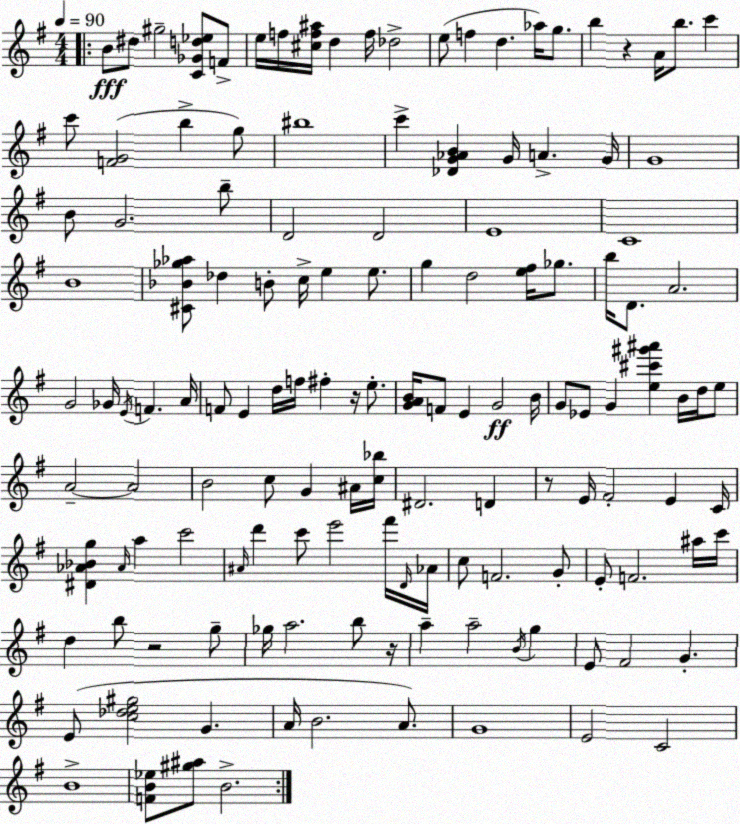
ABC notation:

X:1
T:
M:4/4
L:1/8
Q:1/4=90
K:G
|: !fff!B ^d !tenuto!^g4 [C_G=d_e] !accent!=F | e/2 =f/2 [^c=f^a]/2 d2 =f/2 !accent!_d4 | (e =f2 d3 _a/2) g3/2 | b2 z2 A/2 b3/2 c'2 |
c' ([=FG]4 !accent!b2 g) | ^b8 | !accent!c'2 [_DG_AB]2 G/2 !accent!=A3 G/2 | G8 |
B G6 !tenuto!b | D4 D4 | E8 | C8 |
B8 | [^C_B_g_a] _d2 .=B !accent!=c/2 e2 e3/2 | g2 d4 [ef]/2 _g3/2 | b/2 D3/2 A6 |
G4 _G/2 {/E/2} =F3 A/2 | =F E2 d/2 =f/2 .^f2 z/2 .e3/2 | [GAB]/2 =F E2 !ff!G4 B/2 | G _E G2 [=e^c'^g'^a']2 B/2 d/2 =e |
!tenuto!A4- A4 | B4 c G2 ^A/2 [c_b]/2 | ^D6 =D2 | z E/2 .F4 E2 C/2 |
[^D_A_Bg]2 {_A/2} =a2 c'4 | {^A/2} d'2 c' e'4 f'/2 {D/2} _A/2 | c =F6 .G | .E =F6 ^a/2 c'/2 |
d2 b z4 !tenuto!g | _g/2 a6 b z/2 | !tenuto!a2 !tenuto!a4 {/B/2} g2 | E F4 .G3 |
(E [c_de^g]4 =G3 | A/2 B6 A3/2) | G8 | E4 C4 |
!accent!B8 | [=FB_e] [^g^a] !accent!B6 :|